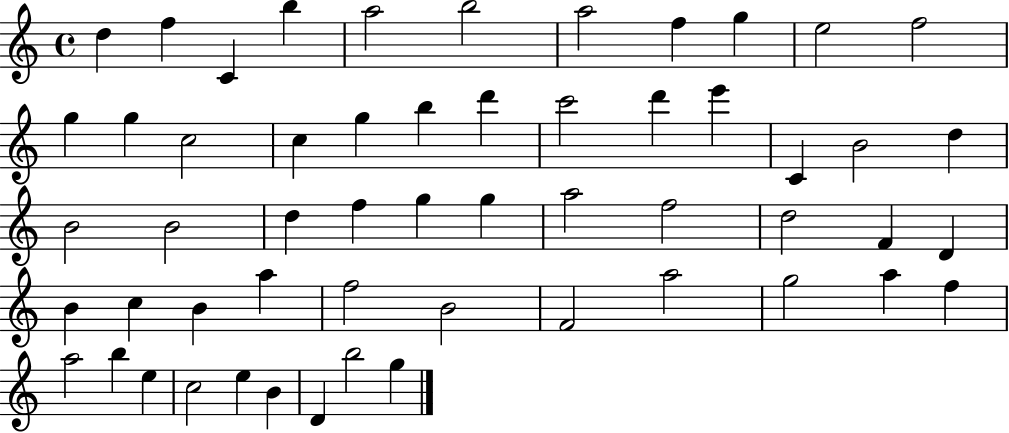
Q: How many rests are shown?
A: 0